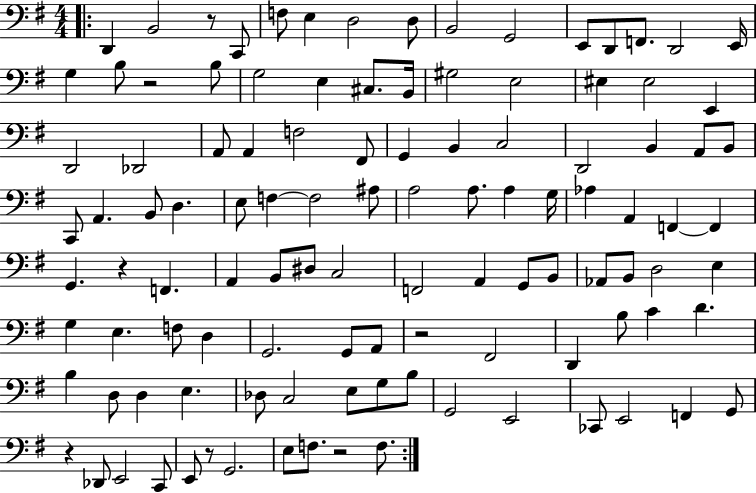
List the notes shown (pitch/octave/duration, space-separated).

D2/q B2/h R/e C2/e F3/e E3/q D3/h D3/e B2/h G2/h E2/e D2/e F2/e. D2/h E2/s G3/q B3/e R/h B3/e G3/h E3/q C#3/e. B2/s G#3/h E3/h E#3/q E#3/h E2/q D2/h Db2/h A2/e A2/q F3/h F#2/e G2/q B2/q C3/h D2/h B2/q A2/e B2/e C2/e A2/q. B2/e D3/q. E3/e F3/q F3/h A#3/e A3/h A3/e. A3/q G3/s Ab3/q A2/q F2/q F2/q G2/q. R/q F2/q. A2/q B2/e D#3/e C3/h F2/h A2/q G2/e B2/e Ab2/e B2/e D3/h E3/q G3/q E3/q. F3/e D3/q G2/h. G2/e A2/e R/h F#2/h D2/q B3/e C4/q D4/q. B3/q D3/e D3/q E3/q. Db3/e C3/h E3/e G3/e B3/e G2/h E2/h Cb2/e E2/h F2/q G2/e R/q Db2/e E2/h C2/e E2/e R/e G2/h. E3/e F3/e. R/h F3/e.